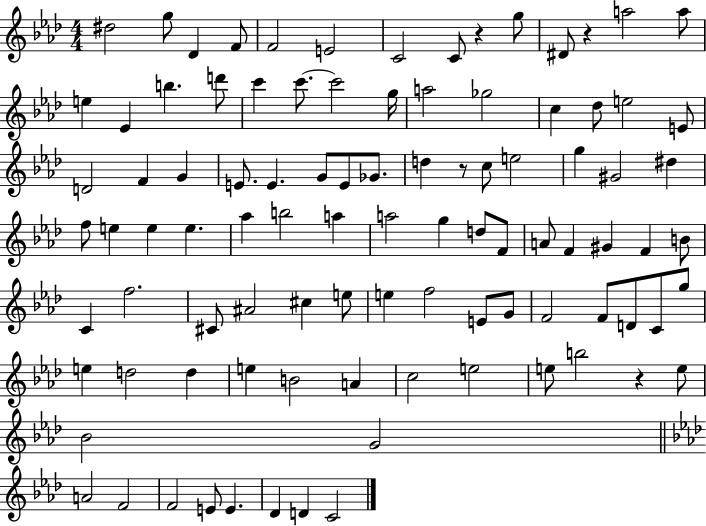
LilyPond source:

{
  \clef treble
  \numericTimeSignature
  \time 4/4
  \key aes \major
  dis''2 g''8 des'4 f'8 | f'2 e'2 | c'2 c'8 r4 g''8 | dis'8 r4 a''2 a''8 | \break e''4 ees'4 b''4. d'''8 | c'''4 c'''8.~ c'''2 g''16 | a''2 ges''2 | c''4 des''8 e''2 e'8 | \break d'2 f'4 g'4 | e'8. e'4. g'8 e'8 ges'8. | d''4 r8 c''8 e''2 | g''4 gis'2 dis''4 | \break f''8 e''4 e''4 e''4. | aes''4 b''2 a''4 | a''2 g''4 d''8 f'8 | a'8 f'4 gis'4 f'4 b'8 | \break c'4 f''2. | cis'8 ais'2 cis''4 e''8 | e''4 f''2 e'8 g'8 | f'2 f'8 d'8 c'8 g''8 | \break e''4 d''2 d''4 | e''4 b'2 a'4 | c''2 e''2 | e''8 b''2 r4 e''8 | \break bes'2 g'2 | \bar "||" \break \key aes \major a'2 f'2 | f'2 e'8 e'4. | des'4 d'4 c'2 | \bar "|."
}